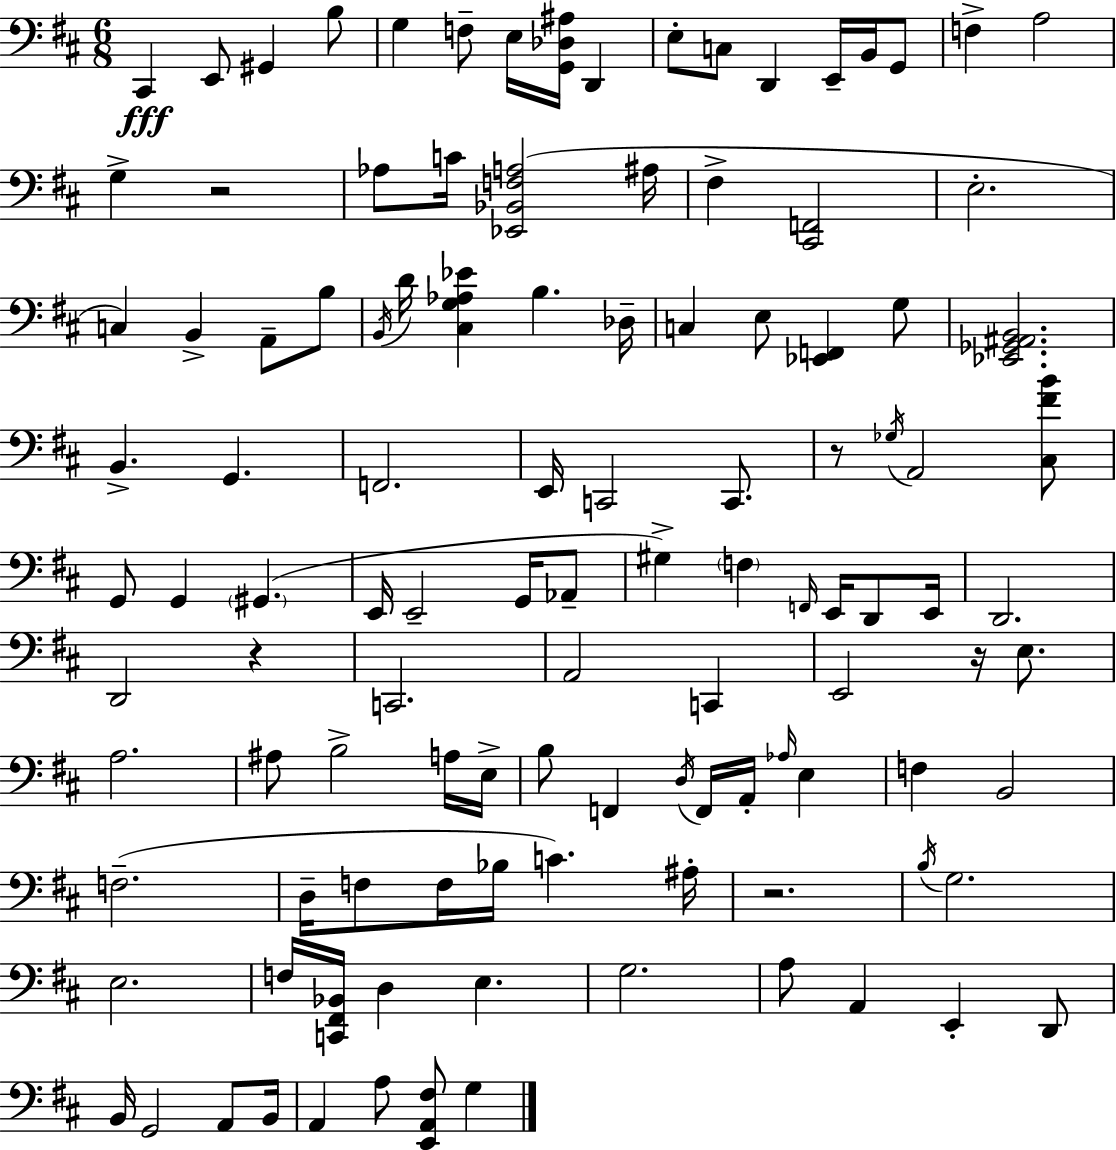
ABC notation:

X:1
T:
M:6/8
L:1/8
K:D clef=bass
!fff!C,,2 E,, ^G,,2 B, | G,2 !tenuto!=F, E,/2 [G,,_D,^A,]/2 =D,,2 | .E, =C, D,,2 !tenuto!E,,/2 B,,/2 G,, | !accent!=F,2 A,4 |
!accent!G,2 z4 | _A, =C/2 ([_E,,_B,,=F,=A,]4 ^A,/2 | !accent!F,2 [C,,=F,,]4 | .E,6 |
=C,2) !accent!B,,2 !tenuto!A,, B, | {/B,,/2} D/2 [C,G,_A,_E]2 B,3 !tenuto!_D,/2 | =C,2 E, [_E,,=F,,]2 G, | [_E,,_G,,^A,,B,,]6 |
!accent!B,,3 G,,3 | =F,,6 | E,,/2 =C,,4 =C,,3/2 | z {/_G,/2} A,,4 [C,FB] |
G,, G,,2 (^G,,3 | E,,/2 !tenuto!E,,4 G,,/2 !tenuto!_A,, | !accent!^G,2) =F,2 {=F,,/2} E,,/2 D,, E,,/2 | D,,6 |
D,,4 z2 | =C,,6 | A,,4 =C,,2 | E,,4 z/2 E,3/2 |
A,6 | ^A, !accent!B,4 =A,/2 !accent!E,/2 | B, =F,,2 {/D,/2} =F,,/2 .A,,/2 {_A,/2} E,2 | =F,2 B,,4 |
(!tenuto!=F,6 | !tenuto!D,/2 =F, =F,/2 _B,/2 =C3) .^A,/2 | z6 | {/B,/2} G,6 |
E,6 | =F,/2 [=C,,^F,,_B,,]/2 D,2 E,3 | G,6 | A, A,,2 .E,,2 D,, |
B,,/2 G,,4 A,, B,,/2 | A,,2 A, [E,,A,,F,] G,2 |]